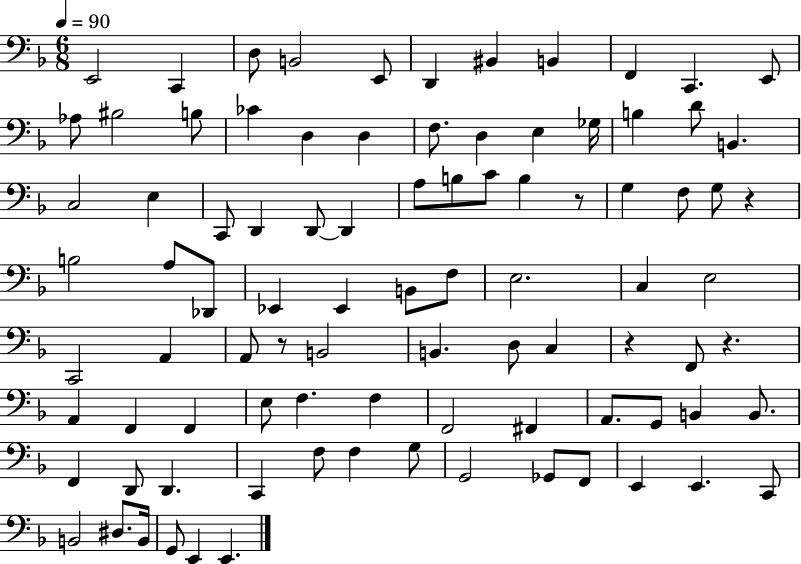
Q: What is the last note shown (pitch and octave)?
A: E2